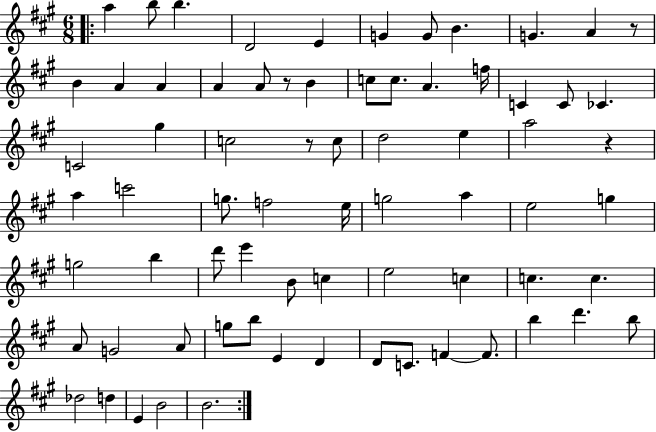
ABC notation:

X:1
T:
M:6/8
L:1/8
K:A
|: a2 b b3 | D4 E2 | =G2 =G B3 | =G3 A2 z |
B2 A2 A2 | A2 A z B2 | =c =c3/2 A3 =f/2 | =C2 =C _C3 |
=C4 g2 | =c4 z =c | d4 e2 | a4 z2 |
a2 =c'4 | =g3/2 =f4 e/2 | =g4 a2 | e4 =g2 |
=g4 b2 | d' e'2 B =c2 | e4 =c2 | =c3 =c3 |
A =G4 A | =g b E2 D2 | D =C3/2 =F2- =F3/2 | b2 d'3 b |
_d4 =d2 | E2 B4 | B6 :|